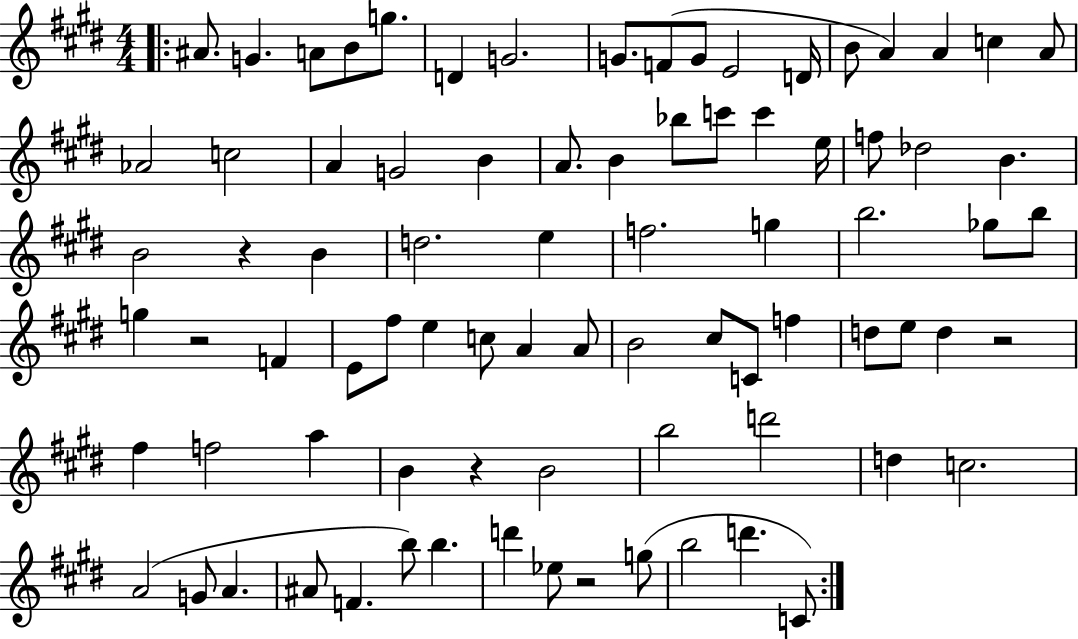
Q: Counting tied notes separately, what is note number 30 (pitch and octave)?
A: Db5